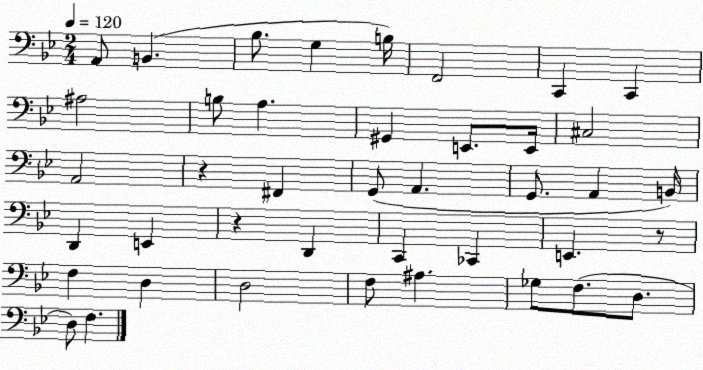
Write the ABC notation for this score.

X:1
T:
M:2/4
L:1/8
Q:1/4=120
K:Bb clef=bass
A,, (=B,,3 | B,3/2 G,2 =B,/2) | F,,4 | C,,2 C,,2 |
^A,4 | =B, A,3 | ^G,,2 =E,,3/2 =E,,/2 | ^C,4 |
A,,4 | z2 ^F,,2 | (G,, A,,3 | G,,3/2 A,,2 =B,,/2) |
D,,2 =E,,2 | z2 D,,2 | C,,2 _C,,2 | =E,,3 z |
F,2 D,2 | D,4 | F, ^A,3 | _G, (F,3/2 D,3/2 |
D,) F,3 |]